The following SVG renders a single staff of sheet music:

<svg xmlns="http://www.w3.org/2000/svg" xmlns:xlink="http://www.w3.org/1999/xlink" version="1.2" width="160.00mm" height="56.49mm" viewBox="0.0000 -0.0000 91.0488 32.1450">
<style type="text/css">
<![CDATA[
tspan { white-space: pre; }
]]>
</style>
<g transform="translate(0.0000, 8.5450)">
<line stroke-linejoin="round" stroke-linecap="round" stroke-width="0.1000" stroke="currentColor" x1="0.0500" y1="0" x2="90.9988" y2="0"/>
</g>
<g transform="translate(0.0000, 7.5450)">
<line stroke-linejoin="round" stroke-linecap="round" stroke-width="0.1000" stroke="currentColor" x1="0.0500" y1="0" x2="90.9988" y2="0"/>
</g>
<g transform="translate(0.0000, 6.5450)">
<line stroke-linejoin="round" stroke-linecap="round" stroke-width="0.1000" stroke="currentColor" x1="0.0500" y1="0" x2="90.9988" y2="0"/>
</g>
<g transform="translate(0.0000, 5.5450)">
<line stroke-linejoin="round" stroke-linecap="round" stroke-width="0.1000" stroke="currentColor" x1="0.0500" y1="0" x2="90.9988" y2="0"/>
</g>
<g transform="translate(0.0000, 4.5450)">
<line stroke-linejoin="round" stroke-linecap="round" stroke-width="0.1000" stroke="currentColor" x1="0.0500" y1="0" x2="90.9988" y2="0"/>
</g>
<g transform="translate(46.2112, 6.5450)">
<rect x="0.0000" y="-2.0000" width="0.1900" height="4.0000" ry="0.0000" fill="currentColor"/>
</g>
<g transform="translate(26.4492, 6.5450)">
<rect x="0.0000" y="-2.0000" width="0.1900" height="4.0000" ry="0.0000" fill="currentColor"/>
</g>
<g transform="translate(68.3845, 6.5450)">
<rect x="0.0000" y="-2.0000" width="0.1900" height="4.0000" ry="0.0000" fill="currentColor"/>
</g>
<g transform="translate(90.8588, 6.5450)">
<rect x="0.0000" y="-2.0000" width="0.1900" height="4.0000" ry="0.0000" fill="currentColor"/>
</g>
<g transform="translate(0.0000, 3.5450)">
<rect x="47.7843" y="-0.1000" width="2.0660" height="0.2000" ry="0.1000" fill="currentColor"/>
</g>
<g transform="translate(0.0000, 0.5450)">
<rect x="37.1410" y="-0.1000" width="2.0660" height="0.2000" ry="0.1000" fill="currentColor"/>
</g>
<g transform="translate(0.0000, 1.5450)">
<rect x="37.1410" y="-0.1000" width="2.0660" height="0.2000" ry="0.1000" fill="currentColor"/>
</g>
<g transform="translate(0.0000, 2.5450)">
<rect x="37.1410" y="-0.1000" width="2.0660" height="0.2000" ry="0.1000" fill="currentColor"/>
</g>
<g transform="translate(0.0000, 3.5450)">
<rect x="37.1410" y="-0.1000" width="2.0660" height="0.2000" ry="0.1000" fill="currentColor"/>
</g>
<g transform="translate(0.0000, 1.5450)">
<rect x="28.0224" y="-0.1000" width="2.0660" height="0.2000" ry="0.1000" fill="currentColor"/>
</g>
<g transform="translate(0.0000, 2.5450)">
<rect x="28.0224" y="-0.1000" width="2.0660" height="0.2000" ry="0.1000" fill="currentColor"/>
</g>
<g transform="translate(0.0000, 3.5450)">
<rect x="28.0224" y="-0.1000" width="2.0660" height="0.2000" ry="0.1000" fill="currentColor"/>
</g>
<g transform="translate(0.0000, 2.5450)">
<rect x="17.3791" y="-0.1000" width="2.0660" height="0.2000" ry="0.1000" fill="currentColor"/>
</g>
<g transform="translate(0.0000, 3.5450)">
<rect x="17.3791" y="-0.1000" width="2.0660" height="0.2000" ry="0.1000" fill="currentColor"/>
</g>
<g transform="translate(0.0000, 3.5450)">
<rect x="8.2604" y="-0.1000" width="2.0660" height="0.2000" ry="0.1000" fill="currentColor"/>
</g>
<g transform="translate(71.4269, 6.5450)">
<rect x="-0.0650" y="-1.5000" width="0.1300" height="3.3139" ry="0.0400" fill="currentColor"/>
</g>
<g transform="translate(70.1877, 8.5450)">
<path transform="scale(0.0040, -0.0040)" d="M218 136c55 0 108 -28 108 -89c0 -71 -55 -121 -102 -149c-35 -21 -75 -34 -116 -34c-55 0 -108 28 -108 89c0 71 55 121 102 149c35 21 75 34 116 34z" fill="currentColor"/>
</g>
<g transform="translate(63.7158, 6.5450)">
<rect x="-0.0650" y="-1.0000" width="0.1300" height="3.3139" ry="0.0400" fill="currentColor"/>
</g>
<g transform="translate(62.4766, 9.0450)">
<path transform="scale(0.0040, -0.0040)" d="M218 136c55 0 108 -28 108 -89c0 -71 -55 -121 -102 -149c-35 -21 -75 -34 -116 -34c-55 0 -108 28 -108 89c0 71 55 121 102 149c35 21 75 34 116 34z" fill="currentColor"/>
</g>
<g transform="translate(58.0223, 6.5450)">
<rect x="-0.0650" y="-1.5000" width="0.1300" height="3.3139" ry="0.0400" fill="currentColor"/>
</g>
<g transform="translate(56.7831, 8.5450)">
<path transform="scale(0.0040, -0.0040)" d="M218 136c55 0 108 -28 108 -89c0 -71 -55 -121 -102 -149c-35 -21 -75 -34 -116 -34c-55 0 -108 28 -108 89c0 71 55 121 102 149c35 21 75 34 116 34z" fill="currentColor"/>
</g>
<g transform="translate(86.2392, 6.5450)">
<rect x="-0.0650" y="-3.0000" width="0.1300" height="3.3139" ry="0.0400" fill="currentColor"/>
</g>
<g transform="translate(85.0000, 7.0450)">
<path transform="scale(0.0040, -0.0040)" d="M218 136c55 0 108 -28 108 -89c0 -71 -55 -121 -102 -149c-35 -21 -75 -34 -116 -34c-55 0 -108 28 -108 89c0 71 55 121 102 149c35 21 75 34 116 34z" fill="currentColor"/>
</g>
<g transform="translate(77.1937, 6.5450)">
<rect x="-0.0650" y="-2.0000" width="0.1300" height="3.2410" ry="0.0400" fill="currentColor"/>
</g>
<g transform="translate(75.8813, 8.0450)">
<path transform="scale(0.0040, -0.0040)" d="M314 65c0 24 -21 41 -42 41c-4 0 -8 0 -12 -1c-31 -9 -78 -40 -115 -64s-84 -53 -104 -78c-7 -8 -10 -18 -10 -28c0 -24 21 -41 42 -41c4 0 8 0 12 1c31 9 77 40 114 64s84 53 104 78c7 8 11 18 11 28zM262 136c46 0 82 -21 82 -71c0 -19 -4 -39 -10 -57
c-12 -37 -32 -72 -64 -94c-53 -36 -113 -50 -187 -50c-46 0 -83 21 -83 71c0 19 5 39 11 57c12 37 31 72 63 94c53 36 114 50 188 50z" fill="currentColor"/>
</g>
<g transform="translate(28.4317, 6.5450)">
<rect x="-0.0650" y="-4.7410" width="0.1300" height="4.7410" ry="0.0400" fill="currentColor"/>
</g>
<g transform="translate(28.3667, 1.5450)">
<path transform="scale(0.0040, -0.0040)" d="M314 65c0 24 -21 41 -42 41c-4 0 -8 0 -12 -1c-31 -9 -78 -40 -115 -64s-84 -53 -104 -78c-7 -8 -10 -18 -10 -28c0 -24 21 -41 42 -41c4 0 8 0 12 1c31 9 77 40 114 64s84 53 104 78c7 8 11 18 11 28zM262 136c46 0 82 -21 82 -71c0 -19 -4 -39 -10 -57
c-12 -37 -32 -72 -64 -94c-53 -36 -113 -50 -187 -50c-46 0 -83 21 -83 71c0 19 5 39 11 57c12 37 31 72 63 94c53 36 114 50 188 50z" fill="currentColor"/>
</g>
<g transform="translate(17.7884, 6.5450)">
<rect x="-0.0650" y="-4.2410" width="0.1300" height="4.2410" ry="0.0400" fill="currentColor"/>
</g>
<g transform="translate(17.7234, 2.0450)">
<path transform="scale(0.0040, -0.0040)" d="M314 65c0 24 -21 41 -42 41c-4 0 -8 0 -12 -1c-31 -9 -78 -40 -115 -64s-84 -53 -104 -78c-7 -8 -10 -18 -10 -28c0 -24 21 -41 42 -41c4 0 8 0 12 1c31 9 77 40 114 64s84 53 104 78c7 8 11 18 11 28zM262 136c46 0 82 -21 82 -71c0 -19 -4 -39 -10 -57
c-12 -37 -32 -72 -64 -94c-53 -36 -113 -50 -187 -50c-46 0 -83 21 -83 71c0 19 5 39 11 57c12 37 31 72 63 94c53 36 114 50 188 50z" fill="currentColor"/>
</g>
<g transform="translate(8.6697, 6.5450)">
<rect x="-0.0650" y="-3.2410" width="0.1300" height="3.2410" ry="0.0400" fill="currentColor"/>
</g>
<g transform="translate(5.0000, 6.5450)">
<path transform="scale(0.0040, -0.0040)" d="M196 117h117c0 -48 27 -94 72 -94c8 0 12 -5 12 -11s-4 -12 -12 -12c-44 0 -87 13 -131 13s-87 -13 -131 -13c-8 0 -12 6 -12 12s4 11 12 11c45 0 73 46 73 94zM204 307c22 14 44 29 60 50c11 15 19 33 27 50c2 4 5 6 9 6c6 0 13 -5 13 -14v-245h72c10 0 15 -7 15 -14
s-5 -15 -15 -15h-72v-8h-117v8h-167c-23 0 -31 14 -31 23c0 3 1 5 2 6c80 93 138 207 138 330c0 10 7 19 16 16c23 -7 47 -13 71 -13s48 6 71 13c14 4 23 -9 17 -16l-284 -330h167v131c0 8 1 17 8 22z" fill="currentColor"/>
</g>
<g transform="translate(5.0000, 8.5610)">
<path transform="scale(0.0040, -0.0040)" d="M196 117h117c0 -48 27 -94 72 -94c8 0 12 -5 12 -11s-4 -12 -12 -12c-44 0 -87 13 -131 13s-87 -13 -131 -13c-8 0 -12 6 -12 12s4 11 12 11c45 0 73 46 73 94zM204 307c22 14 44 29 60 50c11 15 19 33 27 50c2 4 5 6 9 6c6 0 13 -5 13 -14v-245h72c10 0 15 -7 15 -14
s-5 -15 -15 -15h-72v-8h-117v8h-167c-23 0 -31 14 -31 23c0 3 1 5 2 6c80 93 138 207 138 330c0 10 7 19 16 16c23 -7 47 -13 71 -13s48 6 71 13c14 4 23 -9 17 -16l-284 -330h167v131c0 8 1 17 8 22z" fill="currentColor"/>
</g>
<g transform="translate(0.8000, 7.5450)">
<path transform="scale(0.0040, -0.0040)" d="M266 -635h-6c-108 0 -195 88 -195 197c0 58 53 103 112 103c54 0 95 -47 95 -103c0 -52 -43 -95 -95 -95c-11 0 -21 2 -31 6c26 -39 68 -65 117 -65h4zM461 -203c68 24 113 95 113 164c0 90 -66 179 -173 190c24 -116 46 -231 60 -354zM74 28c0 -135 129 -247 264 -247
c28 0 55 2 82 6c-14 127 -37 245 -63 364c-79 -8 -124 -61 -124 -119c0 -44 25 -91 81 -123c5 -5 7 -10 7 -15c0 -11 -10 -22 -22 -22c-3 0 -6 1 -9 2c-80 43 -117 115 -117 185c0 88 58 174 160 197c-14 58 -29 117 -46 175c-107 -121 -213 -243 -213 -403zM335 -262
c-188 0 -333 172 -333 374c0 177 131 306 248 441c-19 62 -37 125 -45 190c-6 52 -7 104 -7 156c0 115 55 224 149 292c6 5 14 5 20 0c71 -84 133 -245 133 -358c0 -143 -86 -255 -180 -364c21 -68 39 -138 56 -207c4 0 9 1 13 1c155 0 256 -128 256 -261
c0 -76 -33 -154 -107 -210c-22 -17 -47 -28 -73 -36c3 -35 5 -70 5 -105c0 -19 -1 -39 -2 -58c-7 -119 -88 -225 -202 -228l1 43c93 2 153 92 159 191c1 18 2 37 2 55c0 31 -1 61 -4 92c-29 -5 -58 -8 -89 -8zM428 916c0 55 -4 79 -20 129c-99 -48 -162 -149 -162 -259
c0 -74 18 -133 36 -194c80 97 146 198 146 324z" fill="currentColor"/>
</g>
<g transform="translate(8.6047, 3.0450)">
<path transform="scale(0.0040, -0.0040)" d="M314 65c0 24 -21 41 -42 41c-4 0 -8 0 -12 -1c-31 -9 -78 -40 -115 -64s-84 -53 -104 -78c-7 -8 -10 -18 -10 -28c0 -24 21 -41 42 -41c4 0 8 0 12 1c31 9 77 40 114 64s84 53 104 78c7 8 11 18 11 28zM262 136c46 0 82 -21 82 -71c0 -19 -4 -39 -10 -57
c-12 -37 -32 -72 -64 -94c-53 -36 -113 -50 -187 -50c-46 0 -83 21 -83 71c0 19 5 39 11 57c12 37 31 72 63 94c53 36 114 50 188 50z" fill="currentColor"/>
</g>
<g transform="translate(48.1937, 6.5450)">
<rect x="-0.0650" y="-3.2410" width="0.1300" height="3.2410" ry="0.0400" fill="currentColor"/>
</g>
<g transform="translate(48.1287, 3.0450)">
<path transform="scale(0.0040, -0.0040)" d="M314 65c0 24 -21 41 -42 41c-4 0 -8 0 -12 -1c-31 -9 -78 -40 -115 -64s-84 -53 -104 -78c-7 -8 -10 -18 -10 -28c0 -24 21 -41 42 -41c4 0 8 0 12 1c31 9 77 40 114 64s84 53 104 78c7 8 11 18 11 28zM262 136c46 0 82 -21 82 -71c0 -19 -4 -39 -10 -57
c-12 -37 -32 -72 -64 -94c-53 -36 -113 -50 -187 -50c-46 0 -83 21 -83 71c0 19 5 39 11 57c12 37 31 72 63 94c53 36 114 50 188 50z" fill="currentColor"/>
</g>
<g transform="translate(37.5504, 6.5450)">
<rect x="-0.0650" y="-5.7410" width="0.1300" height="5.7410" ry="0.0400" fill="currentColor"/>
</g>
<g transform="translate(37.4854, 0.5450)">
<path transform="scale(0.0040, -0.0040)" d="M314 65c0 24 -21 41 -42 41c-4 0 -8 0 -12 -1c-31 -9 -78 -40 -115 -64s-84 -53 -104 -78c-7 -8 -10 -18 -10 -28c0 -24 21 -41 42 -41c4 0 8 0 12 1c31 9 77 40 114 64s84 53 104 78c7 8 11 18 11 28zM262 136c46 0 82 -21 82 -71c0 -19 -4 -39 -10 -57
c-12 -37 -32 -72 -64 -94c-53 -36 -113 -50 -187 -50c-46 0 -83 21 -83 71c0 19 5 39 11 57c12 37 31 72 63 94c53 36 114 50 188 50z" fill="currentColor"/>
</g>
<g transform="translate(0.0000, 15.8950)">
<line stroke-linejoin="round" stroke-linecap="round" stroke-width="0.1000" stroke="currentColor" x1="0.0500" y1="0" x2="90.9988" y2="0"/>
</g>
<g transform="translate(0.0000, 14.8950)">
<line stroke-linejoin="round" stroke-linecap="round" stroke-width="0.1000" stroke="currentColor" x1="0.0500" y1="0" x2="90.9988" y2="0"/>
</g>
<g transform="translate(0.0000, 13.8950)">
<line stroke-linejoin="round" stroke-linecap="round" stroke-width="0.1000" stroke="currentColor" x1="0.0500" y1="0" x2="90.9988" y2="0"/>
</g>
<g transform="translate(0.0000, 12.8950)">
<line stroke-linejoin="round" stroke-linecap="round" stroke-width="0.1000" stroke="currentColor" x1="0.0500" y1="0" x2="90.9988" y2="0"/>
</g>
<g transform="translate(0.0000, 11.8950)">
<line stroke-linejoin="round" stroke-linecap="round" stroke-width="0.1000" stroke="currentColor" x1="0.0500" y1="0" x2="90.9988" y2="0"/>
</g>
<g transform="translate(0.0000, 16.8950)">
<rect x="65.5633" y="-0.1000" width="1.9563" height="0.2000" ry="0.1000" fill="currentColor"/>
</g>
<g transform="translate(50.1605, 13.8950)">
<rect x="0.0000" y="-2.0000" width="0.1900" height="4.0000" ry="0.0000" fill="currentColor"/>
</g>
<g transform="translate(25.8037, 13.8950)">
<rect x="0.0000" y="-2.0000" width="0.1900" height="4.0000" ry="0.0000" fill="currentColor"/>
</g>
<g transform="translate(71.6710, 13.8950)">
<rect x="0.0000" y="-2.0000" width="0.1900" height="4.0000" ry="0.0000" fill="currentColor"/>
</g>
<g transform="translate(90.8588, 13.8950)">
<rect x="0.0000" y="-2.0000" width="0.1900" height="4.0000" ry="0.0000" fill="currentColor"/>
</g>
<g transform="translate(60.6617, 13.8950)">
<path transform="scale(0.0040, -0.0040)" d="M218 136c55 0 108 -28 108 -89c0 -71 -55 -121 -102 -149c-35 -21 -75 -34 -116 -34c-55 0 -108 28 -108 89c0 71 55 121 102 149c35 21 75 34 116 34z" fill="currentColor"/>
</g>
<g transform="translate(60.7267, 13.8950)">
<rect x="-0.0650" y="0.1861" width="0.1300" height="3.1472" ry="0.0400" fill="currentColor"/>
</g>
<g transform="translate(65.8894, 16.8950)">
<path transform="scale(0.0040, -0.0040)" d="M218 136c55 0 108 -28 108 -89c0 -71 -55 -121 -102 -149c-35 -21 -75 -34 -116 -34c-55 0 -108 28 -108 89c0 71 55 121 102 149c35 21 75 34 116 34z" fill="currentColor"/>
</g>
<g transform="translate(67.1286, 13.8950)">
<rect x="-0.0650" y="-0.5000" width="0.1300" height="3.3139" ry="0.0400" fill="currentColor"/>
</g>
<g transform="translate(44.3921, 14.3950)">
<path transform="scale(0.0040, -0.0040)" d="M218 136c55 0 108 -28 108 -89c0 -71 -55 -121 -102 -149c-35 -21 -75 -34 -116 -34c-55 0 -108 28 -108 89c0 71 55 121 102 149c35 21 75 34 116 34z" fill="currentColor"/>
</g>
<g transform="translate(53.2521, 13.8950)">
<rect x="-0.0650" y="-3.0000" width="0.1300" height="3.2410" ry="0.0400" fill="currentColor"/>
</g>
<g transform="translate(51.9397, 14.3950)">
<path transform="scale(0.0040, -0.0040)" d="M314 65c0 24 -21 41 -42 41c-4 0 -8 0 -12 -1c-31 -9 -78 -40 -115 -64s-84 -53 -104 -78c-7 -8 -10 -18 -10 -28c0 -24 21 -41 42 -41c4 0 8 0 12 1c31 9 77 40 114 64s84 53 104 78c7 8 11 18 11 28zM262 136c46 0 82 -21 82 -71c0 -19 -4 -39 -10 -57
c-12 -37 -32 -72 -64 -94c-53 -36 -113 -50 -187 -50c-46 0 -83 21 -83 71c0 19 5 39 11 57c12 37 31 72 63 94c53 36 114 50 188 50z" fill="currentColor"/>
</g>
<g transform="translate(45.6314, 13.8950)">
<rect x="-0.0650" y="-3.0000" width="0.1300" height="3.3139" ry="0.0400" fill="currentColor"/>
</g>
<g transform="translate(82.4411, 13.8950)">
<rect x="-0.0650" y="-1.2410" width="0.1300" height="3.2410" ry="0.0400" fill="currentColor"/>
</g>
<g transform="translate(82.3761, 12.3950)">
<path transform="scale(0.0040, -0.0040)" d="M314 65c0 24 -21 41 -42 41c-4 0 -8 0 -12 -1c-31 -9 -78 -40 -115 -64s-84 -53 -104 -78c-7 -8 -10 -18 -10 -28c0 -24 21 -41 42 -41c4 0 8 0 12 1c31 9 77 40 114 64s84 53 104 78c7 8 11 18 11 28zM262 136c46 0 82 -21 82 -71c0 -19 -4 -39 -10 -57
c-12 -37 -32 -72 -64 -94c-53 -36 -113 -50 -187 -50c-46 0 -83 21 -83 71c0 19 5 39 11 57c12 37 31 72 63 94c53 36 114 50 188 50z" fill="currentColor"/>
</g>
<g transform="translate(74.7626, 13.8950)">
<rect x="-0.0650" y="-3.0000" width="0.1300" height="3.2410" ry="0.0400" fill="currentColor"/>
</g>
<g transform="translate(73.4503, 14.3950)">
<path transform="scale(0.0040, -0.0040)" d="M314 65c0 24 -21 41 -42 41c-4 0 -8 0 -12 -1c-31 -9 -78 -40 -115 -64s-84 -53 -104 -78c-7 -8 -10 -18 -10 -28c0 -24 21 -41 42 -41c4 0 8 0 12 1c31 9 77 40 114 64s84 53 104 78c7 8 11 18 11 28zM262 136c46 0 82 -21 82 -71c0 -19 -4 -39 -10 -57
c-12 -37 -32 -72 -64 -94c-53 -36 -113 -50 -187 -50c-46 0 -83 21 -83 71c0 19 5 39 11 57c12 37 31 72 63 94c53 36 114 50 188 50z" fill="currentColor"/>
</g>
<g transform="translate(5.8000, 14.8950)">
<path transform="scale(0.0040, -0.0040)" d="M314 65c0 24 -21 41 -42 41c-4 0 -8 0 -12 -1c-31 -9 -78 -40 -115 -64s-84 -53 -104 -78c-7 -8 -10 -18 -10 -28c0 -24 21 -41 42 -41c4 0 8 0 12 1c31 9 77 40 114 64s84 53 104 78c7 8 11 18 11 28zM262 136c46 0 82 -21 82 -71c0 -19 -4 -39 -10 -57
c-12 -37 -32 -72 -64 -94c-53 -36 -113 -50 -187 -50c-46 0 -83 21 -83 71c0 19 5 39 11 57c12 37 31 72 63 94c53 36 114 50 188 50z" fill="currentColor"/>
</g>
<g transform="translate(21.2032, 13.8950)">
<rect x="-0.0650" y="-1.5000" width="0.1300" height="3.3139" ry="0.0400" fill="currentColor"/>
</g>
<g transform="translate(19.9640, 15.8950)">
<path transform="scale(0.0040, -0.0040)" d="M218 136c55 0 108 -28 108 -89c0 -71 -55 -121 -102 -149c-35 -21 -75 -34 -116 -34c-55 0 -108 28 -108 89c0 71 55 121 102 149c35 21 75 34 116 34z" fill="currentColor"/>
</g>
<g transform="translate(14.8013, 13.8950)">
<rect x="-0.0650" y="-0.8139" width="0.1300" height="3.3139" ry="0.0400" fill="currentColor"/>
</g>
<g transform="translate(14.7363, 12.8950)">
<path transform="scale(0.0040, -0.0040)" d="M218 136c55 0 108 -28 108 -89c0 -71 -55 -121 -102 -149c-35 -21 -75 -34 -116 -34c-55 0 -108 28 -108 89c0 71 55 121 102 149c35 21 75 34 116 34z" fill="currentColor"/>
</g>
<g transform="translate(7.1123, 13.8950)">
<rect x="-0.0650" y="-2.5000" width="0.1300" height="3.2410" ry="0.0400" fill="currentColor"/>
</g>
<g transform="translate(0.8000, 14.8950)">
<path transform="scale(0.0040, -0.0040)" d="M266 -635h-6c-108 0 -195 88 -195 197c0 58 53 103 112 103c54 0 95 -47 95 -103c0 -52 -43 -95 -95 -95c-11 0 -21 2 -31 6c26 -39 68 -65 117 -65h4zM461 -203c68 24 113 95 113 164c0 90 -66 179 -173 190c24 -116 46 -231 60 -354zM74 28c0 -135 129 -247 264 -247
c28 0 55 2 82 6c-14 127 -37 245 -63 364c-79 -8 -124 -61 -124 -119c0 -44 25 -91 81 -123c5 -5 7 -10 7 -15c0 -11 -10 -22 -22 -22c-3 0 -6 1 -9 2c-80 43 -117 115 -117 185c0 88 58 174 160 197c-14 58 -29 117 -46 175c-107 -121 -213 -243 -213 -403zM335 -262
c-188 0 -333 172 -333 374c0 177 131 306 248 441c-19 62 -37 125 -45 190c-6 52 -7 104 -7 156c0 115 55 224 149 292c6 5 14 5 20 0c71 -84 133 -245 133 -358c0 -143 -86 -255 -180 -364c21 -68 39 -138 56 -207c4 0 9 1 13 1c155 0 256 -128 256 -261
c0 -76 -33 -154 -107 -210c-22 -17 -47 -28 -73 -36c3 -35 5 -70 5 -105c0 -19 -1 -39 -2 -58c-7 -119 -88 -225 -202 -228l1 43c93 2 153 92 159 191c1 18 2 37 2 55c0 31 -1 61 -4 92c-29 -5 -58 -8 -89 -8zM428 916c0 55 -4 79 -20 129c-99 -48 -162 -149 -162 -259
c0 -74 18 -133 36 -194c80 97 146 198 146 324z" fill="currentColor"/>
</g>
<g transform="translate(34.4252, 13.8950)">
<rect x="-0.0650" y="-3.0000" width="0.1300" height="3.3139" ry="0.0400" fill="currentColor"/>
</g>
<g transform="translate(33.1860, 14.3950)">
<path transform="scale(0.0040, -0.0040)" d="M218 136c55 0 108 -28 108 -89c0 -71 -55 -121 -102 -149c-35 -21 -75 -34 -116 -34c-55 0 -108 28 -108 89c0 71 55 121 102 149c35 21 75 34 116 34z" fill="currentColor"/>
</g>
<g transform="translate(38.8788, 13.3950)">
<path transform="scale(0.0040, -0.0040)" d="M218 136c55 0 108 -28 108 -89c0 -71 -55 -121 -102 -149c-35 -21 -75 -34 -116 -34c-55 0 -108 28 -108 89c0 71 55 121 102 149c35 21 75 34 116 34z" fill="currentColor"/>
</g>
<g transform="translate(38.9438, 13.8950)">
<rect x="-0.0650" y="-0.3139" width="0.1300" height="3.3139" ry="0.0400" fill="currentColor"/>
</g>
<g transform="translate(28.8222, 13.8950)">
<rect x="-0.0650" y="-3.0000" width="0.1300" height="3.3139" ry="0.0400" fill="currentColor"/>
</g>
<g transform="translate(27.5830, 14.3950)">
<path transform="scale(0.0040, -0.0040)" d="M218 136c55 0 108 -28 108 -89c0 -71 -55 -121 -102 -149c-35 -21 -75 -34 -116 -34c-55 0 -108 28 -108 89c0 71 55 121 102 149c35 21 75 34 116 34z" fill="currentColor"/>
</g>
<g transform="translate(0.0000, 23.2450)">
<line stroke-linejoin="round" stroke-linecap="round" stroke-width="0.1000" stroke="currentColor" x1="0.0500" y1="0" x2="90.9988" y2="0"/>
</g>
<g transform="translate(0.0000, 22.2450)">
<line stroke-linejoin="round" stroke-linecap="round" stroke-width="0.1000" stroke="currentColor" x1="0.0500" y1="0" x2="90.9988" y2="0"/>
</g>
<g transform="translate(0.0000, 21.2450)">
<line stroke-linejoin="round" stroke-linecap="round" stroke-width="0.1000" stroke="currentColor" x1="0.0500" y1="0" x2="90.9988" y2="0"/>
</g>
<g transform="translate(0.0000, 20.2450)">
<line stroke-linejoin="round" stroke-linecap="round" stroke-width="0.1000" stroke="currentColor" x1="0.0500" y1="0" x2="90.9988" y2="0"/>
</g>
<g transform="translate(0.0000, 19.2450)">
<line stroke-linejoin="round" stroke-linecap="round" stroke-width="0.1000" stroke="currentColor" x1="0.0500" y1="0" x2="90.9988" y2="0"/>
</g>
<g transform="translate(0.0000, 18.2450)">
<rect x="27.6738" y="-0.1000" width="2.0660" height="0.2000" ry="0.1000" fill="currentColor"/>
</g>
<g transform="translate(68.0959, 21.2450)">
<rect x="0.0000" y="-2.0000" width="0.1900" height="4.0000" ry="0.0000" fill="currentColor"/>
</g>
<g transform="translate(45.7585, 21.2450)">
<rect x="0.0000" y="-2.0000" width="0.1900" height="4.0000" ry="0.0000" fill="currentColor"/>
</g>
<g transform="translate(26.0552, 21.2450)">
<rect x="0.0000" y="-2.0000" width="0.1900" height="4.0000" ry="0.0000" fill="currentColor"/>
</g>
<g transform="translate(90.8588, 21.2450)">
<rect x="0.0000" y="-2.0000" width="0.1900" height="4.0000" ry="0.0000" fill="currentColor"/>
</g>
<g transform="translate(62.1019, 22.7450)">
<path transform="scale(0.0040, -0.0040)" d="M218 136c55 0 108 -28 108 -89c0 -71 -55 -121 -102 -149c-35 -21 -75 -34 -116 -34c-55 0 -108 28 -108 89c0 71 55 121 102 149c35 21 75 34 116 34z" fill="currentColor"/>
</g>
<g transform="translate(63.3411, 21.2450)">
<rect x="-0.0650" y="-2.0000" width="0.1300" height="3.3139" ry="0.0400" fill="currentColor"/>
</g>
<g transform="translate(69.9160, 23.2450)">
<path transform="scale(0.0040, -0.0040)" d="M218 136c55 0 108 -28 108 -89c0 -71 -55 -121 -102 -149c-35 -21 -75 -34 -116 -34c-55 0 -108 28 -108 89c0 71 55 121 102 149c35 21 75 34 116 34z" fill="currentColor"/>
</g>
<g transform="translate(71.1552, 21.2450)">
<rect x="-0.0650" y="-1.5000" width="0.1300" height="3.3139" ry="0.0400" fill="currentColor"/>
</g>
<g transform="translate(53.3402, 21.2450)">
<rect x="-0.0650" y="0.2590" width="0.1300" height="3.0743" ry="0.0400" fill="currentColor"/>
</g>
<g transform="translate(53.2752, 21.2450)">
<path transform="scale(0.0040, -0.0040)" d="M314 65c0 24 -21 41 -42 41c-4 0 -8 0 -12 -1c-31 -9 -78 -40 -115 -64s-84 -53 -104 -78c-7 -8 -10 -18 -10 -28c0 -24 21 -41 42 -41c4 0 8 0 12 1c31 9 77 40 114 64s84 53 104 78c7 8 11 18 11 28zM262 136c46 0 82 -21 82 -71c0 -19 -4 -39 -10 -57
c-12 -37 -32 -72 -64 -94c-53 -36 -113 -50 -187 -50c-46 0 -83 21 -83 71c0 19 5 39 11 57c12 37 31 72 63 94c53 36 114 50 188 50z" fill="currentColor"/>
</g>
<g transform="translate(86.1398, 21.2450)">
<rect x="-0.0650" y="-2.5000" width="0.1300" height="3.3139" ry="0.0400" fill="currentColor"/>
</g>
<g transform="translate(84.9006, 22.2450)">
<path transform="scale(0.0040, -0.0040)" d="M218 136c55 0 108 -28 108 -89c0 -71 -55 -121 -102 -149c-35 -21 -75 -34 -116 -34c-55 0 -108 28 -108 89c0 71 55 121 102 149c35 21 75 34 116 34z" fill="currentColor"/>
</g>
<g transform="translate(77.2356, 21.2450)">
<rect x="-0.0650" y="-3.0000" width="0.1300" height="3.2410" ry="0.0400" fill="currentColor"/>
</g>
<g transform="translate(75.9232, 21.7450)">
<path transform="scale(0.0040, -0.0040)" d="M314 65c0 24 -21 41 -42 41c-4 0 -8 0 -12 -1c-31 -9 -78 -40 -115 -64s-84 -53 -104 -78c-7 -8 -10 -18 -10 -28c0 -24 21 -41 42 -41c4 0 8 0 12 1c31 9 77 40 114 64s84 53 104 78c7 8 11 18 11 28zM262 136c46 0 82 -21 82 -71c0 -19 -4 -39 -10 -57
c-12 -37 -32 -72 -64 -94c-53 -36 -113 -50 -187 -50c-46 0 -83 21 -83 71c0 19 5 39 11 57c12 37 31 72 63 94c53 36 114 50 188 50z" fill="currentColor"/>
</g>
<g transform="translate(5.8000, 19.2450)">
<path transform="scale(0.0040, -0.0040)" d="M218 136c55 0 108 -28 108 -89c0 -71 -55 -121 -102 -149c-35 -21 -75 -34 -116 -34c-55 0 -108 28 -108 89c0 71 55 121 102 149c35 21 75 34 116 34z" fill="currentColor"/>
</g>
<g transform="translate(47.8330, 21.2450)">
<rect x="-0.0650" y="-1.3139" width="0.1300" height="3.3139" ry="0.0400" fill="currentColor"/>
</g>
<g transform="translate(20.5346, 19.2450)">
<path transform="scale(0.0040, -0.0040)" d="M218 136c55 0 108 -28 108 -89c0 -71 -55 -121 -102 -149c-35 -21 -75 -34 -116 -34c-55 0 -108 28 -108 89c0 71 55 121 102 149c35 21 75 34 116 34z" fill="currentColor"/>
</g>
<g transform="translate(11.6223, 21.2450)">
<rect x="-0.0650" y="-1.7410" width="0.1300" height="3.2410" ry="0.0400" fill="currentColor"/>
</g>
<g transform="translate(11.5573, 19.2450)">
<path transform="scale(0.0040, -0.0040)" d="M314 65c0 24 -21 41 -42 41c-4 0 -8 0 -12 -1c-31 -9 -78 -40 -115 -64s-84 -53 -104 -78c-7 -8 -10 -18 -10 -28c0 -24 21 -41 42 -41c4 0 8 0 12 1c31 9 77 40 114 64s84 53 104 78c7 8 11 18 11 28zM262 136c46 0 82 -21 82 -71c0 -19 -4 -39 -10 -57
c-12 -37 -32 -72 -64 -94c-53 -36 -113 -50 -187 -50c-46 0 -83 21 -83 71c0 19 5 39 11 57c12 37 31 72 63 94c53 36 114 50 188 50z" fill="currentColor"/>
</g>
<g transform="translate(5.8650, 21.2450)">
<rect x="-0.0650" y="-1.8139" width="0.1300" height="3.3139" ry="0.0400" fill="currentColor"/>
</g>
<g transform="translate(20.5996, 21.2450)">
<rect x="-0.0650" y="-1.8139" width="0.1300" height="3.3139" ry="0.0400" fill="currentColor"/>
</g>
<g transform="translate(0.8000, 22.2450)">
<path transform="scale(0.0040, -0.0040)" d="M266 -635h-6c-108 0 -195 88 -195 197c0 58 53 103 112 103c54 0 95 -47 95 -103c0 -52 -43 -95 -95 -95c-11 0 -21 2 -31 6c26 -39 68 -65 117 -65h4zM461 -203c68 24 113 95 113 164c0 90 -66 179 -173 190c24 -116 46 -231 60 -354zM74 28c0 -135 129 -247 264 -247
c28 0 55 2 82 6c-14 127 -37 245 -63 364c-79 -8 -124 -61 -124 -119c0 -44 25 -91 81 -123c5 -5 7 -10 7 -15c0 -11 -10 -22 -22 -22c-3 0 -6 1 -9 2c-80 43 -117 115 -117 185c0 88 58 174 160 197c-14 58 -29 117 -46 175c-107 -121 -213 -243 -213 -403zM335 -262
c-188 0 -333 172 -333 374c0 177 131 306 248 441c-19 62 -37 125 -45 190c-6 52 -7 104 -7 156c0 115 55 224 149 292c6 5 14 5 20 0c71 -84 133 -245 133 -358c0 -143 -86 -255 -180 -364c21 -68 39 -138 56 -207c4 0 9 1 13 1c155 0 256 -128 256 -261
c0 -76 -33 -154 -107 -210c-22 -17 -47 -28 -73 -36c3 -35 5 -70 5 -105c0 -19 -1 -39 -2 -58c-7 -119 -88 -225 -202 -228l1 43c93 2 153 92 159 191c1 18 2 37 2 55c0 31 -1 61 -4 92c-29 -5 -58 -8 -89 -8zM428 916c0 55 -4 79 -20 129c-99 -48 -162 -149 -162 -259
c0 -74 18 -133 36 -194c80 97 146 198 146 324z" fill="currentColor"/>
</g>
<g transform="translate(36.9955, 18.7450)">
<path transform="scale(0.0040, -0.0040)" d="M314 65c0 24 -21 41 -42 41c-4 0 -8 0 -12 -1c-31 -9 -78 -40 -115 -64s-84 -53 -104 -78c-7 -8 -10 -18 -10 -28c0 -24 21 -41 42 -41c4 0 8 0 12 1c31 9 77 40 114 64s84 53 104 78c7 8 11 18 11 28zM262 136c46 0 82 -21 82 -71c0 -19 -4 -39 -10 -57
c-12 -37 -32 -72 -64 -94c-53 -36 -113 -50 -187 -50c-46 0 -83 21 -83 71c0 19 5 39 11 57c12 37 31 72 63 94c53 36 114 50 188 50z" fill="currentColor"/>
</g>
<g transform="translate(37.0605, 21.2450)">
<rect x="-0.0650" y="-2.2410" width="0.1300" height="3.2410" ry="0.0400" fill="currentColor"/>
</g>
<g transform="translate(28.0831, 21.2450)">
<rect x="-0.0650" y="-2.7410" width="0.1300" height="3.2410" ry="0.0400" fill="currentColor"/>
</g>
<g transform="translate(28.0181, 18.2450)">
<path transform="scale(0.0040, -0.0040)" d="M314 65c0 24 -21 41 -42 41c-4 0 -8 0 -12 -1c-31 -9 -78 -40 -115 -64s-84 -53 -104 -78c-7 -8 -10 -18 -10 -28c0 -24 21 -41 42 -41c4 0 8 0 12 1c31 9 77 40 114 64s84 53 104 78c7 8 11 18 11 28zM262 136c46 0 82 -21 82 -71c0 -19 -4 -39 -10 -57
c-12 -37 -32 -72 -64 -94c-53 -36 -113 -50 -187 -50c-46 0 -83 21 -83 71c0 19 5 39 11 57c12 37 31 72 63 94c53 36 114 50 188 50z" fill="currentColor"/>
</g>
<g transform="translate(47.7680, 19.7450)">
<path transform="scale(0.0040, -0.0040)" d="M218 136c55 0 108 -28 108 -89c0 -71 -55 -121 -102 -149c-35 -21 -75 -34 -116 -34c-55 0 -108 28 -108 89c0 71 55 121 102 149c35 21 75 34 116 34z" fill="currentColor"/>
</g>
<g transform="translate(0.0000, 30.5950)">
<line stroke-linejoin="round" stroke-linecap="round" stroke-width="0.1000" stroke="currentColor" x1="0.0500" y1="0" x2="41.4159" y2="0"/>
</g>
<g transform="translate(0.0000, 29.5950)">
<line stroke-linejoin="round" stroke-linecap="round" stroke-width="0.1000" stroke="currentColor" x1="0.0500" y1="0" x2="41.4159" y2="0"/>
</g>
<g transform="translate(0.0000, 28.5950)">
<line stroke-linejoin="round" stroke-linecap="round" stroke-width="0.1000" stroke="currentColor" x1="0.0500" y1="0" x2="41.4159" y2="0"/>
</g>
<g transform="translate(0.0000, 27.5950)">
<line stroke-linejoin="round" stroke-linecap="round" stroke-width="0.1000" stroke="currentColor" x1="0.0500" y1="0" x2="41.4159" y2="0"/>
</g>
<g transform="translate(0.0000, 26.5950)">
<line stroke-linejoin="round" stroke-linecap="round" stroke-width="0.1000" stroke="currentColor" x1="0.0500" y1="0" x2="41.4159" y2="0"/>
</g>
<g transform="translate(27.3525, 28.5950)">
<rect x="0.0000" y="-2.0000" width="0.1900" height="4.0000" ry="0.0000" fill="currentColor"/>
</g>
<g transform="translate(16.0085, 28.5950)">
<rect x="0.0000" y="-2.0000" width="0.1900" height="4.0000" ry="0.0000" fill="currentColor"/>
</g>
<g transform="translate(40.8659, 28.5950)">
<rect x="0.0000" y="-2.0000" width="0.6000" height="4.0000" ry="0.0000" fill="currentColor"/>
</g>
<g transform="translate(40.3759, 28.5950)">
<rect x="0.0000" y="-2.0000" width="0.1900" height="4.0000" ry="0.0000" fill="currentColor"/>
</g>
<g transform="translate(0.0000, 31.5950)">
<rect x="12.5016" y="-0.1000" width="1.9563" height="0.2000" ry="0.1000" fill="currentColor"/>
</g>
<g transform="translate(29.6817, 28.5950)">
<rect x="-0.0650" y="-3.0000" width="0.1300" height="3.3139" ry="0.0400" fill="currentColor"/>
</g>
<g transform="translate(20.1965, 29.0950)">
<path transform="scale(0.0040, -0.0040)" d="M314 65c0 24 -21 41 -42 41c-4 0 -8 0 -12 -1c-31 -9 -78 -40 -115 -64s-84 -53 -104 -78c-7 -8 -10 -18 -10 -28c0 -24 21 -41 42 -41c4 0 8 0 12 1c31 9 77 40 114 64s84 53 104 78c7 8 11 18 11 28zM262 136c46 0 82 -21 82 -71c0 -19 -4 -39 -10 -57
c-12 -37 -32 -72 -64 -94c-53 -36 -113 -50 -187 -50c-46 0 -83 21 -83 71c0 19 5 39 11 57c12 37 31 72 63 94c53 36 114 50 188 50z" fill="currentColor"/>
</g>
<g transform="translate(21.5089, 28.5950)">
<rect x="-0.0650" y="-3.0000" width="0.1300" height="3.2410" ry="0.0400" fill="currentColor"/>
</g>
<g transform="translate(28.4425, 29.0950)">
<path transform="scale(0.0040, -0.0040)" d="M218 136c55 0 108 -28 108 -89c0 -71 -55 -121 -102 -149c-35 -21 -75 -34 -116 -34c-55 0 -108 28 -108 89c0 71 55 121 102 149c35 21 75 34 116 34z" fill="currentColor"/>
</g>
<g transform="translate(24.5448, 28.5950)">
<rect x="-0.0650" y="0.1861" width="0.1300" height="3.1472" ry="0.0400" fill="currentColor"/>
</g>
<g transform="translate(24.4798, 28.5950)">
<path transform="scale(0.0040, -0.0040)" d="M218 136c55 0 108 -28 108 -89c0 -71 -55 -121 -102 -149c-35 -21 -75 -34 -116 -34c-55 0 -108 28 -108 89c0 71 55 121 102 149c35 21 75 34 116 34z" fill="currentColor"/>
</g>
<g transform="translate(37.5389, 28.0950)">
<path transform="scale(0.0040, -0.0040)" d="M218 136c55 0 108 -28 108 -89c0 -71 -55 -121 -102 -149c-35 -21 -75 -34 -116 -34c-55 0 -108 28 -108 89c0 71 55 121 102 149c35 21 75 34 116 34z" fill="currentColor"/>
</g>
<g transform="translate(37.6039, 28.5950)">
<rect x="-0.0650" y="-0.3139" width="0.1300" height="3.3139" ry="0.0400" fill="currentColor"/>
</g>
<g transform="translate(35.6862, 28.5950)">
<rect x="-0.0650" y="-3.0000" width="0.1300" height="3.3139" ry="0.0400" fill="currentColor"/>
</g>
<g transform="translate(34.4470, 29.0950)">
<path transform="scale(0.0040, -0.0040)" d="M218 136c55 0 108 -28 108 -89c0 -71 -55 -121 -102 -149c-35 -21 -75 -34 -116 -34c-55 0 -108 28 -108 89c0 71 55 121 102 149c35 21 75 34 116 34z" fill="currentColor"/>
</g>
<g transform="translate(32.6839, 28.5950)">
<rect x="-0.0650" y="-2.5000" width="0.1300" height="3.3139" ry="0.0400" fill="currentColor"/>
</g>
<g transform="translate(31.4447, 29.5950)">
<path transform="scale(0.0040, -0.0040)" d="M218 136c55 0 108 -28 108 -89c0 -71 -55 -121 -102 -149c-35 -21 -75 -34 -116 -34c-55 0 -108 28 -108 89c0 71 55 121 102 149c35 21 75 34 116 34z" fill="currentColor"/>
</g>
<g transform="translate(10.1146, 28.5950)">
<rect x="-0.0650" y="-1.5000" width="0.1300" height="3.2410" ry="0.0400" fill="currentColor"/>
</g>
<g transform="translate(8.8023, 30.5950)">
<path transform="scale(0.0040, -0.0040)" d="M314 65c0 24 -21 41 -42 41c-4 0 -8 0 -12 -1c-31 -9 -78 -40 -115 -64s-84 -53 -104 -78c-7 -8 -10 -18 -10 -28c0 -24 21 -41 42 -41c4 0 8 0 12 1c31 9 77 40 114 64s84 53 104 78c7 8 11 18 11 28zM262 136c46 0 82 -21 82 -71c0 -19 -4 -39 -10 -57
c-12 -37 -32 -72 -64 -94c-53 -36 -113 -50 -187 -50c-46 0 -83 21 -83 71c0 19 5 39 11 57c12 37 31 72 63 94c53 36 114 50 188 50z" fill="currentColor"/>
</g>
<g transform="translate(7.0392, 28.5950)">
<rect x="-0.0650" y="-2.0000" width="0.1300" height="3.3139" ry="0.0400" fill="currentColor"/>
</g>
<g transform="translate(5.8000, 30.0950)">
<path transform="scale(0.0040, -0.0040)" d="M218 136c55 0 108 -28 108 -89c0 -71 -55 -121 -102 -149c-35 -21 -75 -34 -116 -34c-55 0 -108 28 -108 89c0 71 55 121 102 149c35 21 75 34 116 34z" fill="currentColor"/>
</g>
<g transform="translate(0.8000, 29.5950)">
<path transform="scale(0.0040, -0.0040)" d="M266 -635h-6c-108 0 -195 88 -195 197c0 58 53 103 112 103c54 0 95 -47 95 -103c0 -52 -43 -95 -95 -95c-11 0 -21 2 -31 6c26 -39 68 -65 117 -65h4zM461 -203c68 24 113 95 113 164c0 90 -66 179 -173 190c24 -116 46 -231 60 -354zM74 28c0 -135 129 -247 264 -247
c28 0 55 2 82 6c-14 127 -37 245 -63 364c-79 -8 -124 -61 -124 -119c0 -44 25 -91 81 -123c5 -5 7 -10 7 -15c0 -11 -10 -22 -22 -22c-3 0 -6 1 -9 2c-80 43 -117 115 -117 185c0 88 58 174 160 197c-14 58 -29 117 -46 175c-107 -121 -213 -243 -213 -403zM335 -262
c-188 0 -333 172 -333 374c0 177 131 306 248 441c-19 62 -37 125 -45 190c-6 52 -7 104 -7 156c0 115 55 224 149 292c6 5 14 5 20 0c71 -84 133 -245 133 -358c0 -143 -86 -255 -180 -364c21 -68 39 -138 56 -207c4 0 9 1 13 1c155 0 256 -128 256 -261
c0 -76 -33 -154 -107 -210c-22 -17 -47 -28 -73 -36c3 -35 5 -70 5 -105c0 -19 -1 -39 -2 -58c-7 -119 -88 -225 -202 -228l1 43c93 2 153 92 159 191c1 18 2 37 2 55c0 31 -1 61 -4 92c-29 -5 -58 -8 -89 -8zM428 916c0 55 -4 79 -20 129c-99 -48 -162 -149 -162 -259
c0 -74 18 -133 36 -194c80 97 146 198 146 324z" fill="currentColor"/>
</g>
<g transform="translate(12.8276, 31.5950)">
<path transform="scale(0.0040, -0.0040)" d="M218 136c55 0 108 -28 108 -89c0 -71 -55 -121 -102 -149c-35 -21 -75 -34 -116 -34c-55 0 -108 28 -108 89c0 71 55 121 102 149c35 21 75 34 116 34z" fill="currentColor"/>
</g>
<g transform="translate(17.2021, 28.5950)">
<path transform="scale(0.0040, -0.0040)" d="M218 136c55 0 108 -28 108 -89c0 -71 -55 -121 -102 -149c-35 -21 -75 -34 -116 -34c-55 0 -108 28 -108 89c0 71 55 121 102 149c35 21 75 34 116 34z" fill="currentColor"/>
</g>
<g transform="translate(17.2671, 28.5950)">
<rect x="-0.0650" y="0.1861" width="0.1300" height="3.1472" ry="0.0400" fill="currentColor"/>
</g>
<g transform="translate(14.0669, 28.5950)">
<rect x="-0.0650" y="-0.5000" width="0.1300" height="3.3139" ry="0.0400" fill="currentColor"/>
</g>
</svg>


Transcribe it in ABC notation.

X:1
T:
M:4/4
L:1/8
K:C
b4 d'4 | e'4 g'4 | b4 E2 D2 | E2 F4 A2 |
G4 d2 E2 | A2 A2 c2 A2 | A4 B2 C2 | A4 e4 |
f2 f4 f2 | a4 g4 | e2 B4 F2 | E2 A4 G2 |
F2 E4 C2 | B2 A4 B2 | A2 G2 A2 c2 |]